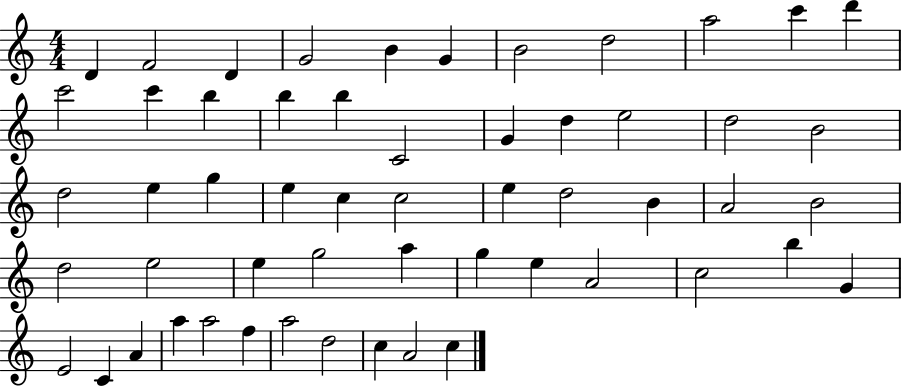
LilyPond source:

{
  \clef treble
  \numericTimeSignature
  \time 4/4
  \key c \major
  d'4 f'2 d'4 | g'2 b'4 g'4 | b'2 d''2 | a''2 c'''4 d'''4 | \break c'''2 c'''4 b''4 | b''4 b''4 c'2 | g'4 d''4 e''2 | d''2 b'2 | \break d''2 e''4 g''4 | e''4 c''4 c''2 | e''4 d''2 b'4 | a'2 b'2 | \break d''2 e''2 | e''4 g''2 a''4 | g''4 e''4 a'2 | c''2 b''4 g'4 | \break e'2 c'4 a'4 | a''4 a''2 f''4 | a''2 d''2 | c''4 a'2 c''4 | \break \bar "|."
}